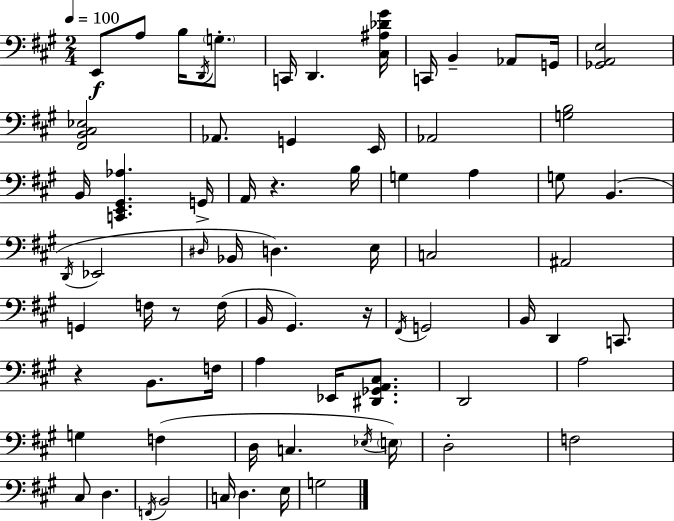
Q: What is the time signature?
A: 2/4